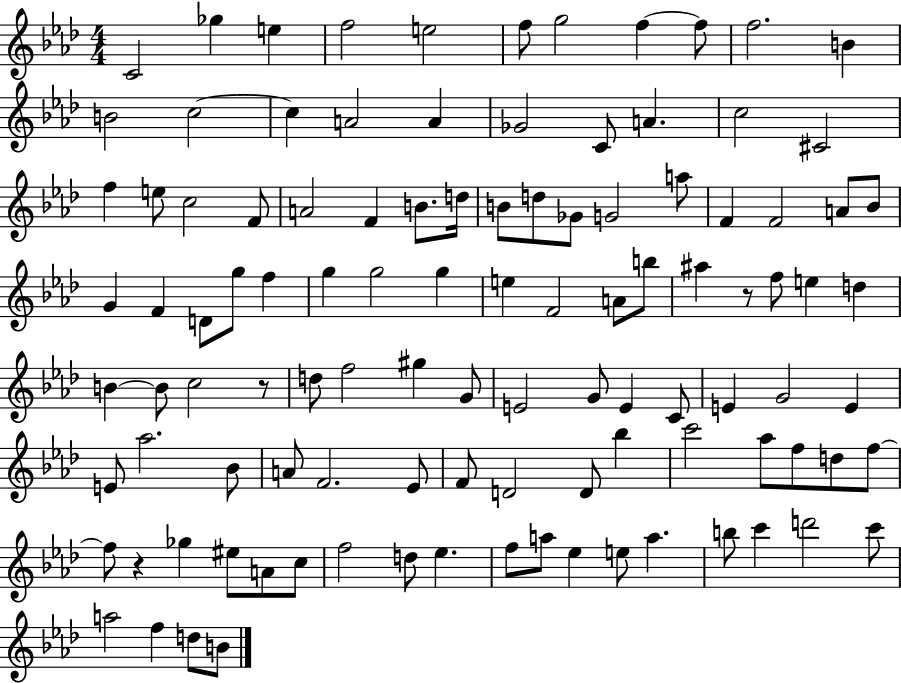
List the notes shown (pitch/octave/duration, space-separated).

C4/h Gb5/q E5/q F5/h E5/h F5/e G5/h F5/q F5/e F5/h. B4/q B4/h C5/h C5/q A4/h A4/q Gb4/h C4/e A4/q. C5/h C#4/h F5/q E5/e C5/h F4/e A4/h F4/q B4/e. D5/s B4/e D5/e Gb4/e G4/h A5/e F4/q F4/h A4/e Bb4/e G4/q F4/q D4/e G5/e F5/q G5/q G5/h G5/q E5/q F4/h A4/e B5/e A#5/q R/e F5/e E5/q D5/q B4/q B4/e C5/h R/e D5/e F5/h G#5/q G4/e E4/h G4/e E4/q C4/e E4/q G4/h E4/q E4/e Ab5/h. Bb4/e A4/e F4/h. Eb4/e F4/e D4/h D4/e Bb5/q C6/h Ab5/e F5/e D5/e F5/e F5/e R/q Gb5/q E#5/e A4/e C5/e F5/h D5/e Eb5/q. F5/e A5/e Eb5/q E5/e A5/q. B5/e C6/q D6/h C6/e A5/h F5/q D5/e B4/e